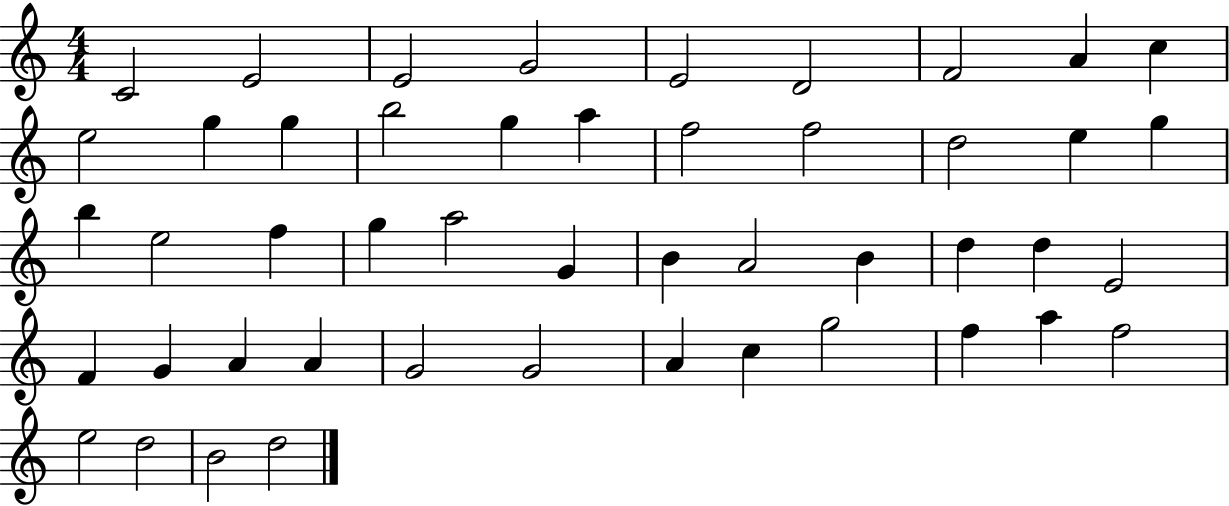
X:1
T:
M:4/4
L:1/8
K:C
C4 E4 | E4 G4 | E4 D4 | F4 A2 c2 |
e4 g2 g2 | b4 g2 a2 | f4 f4 | d4 e2 g2 |
b2 e4 f2 | g2 a4 G2 | B2 A4 B2 | d2 d2 E4 |
F2 G2 A2 A2 | G4 G4 | A2 c2 g4 | f2 a2 f4 |
e4 d4 | B4 d4 |]